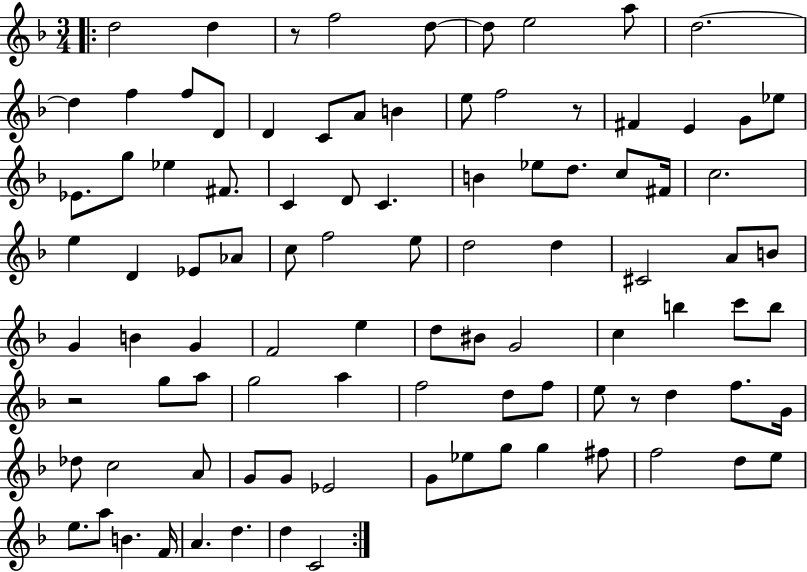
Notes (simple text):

D5/h D5/q R/e F5/h D5/e D5/e E5/h A5/e D5/h. D5/q F5/q F5/e D4/e D4/q C4/e A4/e B4/q E5/e F5/h R/e F#4/q E4/q G4/e Eb5/e Eb4/e. G5/e Eb5/q F#4/e. C4/q D4/e C4/q. B4/q Eb5/e D5/e. C5/e F#4/s C5/h. E5/q D4/q Eb4/e Ab4/e C5/e F5/h E5/e D5/h D5/q C#4/h A4/e B4/e G4/q B4/q G4/q F4/h E5/q D5/e B#4/e G4/h C5/q B5/q C6/e B5/e R/h G5/e A5/e G5/h A5/q F5/h D5/e F5/e E5/e R/e D5/q F5/e. G4/s Db5/e C5/h A4/e G4/e G4/e Eb4/h G4/e Eb5/e G5/e G5/q F#5/e F5/h D5/e E5/e E5/e. A5/e B4/q. F4/s A4/q. D5/q. D5/q C4/h